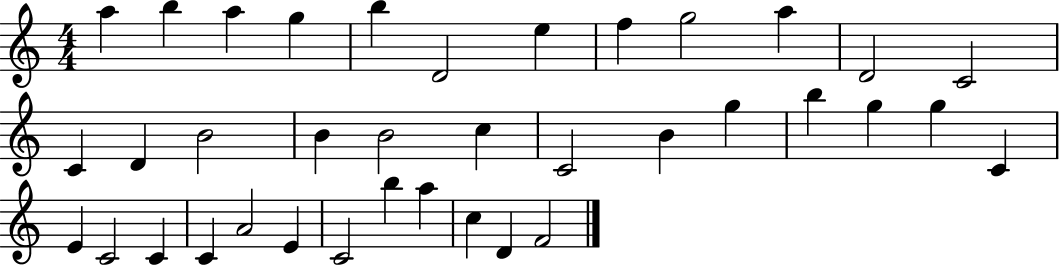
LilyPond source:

{
  \clef treble
  \numericTimeSignature
  \time 4/4
  \key c \major
  a''4 b''4 a''4 g''4 | b''4 d'2 e''4 | f''4 g''2 a''4 | d'2 c'2 | \break c'4 d'4 b'2 | b'4 b'2 c''4 | c'2 b'4 g''4 | b''4 g''4 g''4 c'4 | \break e'4 c'2 c'4 | c'4 a'2 e'4 | c'2 b''4 a''4 | c''4 d'4 f'2 | \break \bar "|."
}